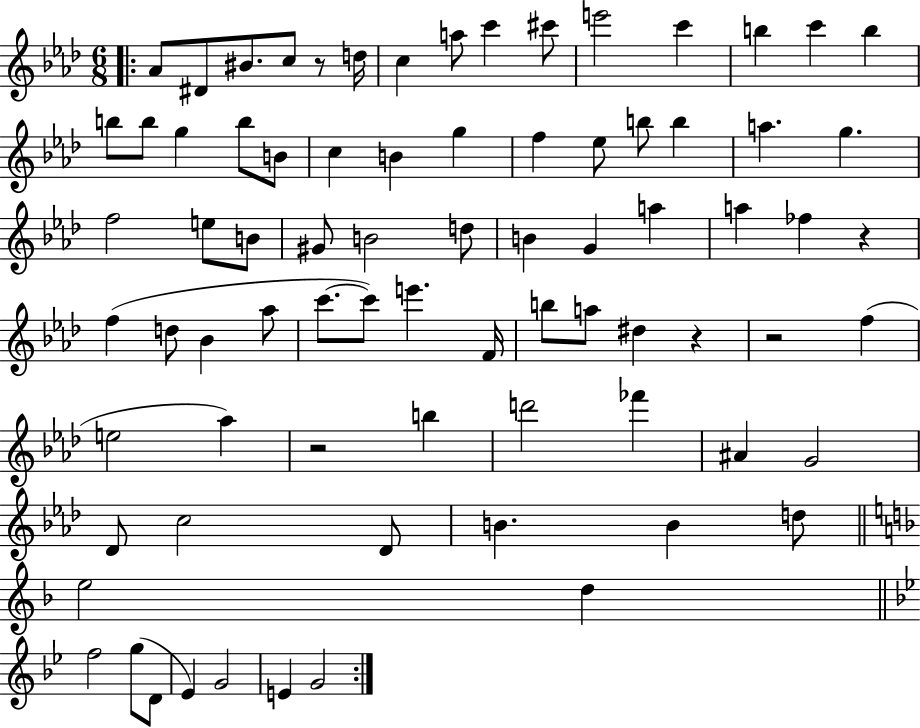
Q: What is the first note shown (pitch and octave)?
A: Ab4